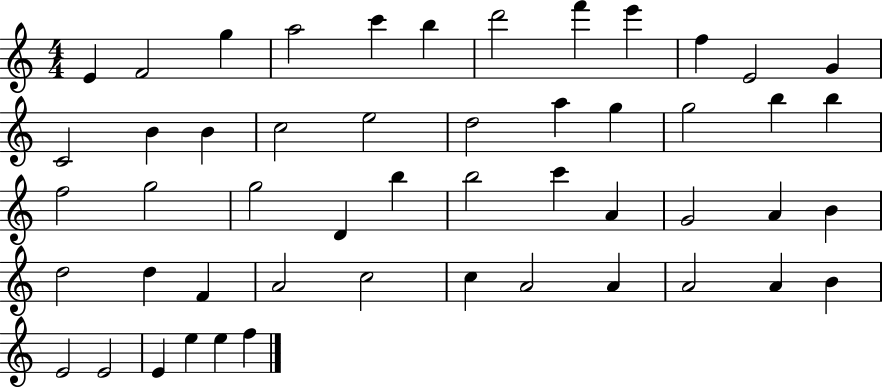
E4/q F4/h G5/q A5/h C6/q B5/q D6/h F6/q E6/q F5/q E4/h G4/q C4/h B4/q B4/q C5/h E5/h D5/h A5/q G5/q G5/h B5/q B5/q F5/h G5/h G5/h D4/q B5/q B5/h C6/q A4/q G4/h A4/q B4/q D5/h D5/q F4/q A4/h C5/h C5/q A4/h A4/q A4/h A4/q B4/q E4/h E4/h E4/q E5/q E5/q F5/q